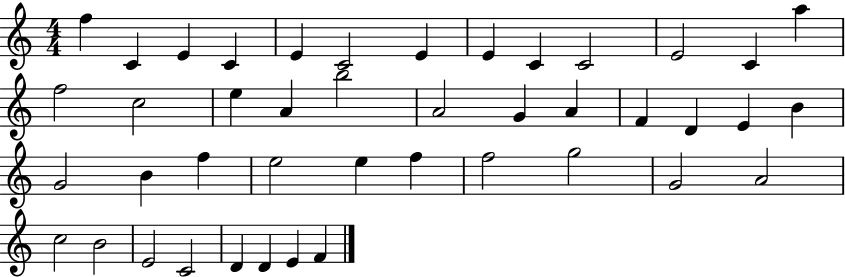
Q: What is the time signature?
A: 4/4